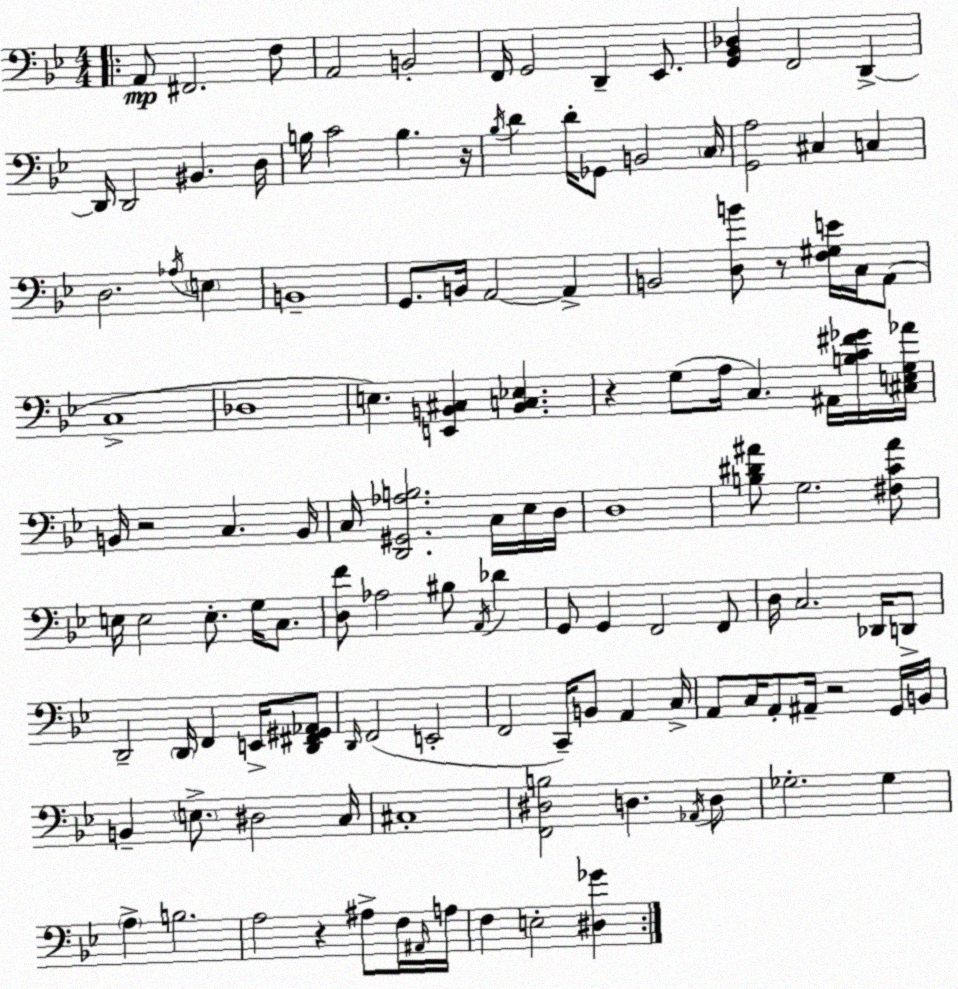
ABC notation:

X:1
T:
M:4/4
L:1/8
K:Bb clef=bass
|: !mp!A,, ^F,,6 =F, | A,,4 .=B,,4 | F,,/2 G,,4 !tenuto!D,,2 E,,3/2 | [G,,B,,_D,]2 F,,4 !accent!=D,,2- |
D,,/2 D,,4 ^B,,3 D,/2 | =B,/2 C4 =B,3 z/2 | {/B,/2} D2 .D/2 _G,, =B,,4 C,/2 | [G,,A,]4 ^C,2 =C,2 |
D,6 {/_A,/2} =E,2 | !tenuto!=B,,8 | G,,3/2 =B,,/2 A,,4- !accent!A,,2 | =B,,4 [D,=B] z [F,^G,=E]/2 C,/2 (A,, |
!accent!C,8 | _D,8 | =E,3) [=E,,=B,,^C,]2 [=B,,=C,_E,]3 | z2 (G, A,/2 C,3) ^A,,/2 [=B,C^F_G]/2 [^C,=E,=G,_A]/2 |
=B,,/2 z4 C,3 =B,,/2 | C,/2 [D,,^G,,_A,=B,]6 C,/2 E,/2 D,/2 | D,8 | [=B,^D^A] G,6 [^F,C^A] |
=E,/2 =E,4 .=E,3/2 G,/2 C,3/2 | [D,F] _A,4 ^B, {/=A,,/2} _D2 | G,, G,,2 F,,4 F,, | D,/2 C,6 _D,,/2 !accent!=D,, |
!tenuto!D,,4 D,,/2 F,,2 !accent!=E,,/2 [D,,^F,,^G,,_A,,] | {D,,/2} (F,,4 .=E,,4 | F,,4 !tenuto!C,,/2) =B,, A,,2 !accent!C,/2 | A,, C,/2 .A,, !tenuto!^A,,/2 z4 G,,/2 =B,,/2 |
!tenuto!=B,,2 !accent!=E,3/2 ^D,4 C,/2 | .^C,8 | [F,,^D,=B,]4 =D,3 {/_A,,/2} =D, | ._G,6 _G,2 |
!accent!A,2 =B,6 | A,4 z2 !accent!^A, F,/2 {^A,,/2} =A,/2 | F,2 .=E,4 [^D,_G]2 :|